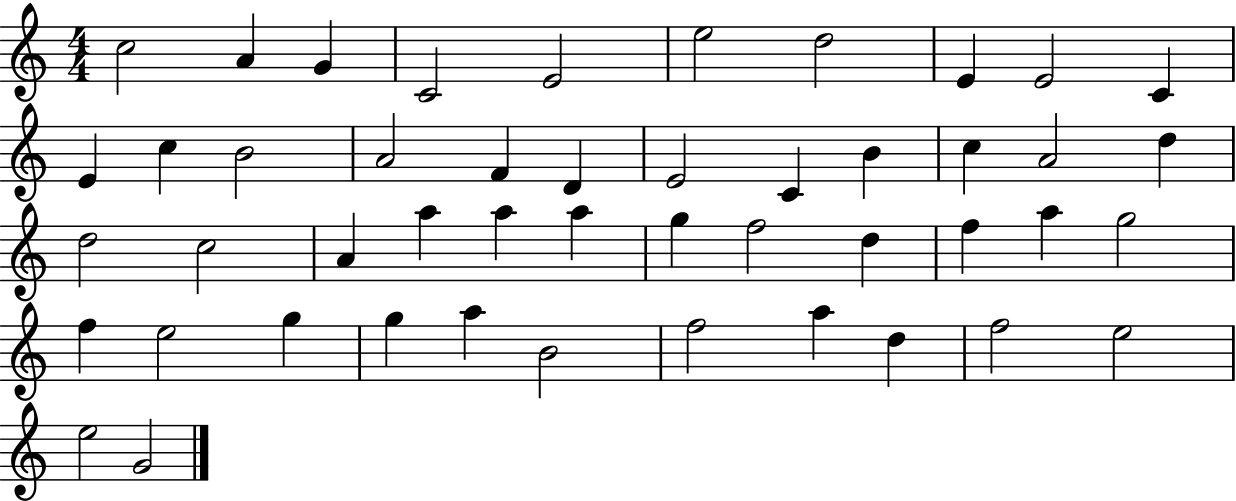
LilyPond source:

{
  \clef treble
  \numericTimeSignature
  \time 4/4
  \key c \major
  c''2 a'4 g'4 | c'2 e'2 | e''2 d''2 | e'4 e'2 c'4 | \break e'4 c''4 b'2 | a'2 f'4 d'4 | e'2 c'4 b'4 | c''4 a'2 d''4 | \break d''2 c''2 | a'4 a''4 a''4 a''4 | g''4 f''2 d''4 | f''4 a''4 g''2 | \break f''4 e''2 g''4 | g''4 a''4 b'2 | f''2 a''4 d''4 | f''2 e''2 | \break e''2 g'2 | \bar "|."
}